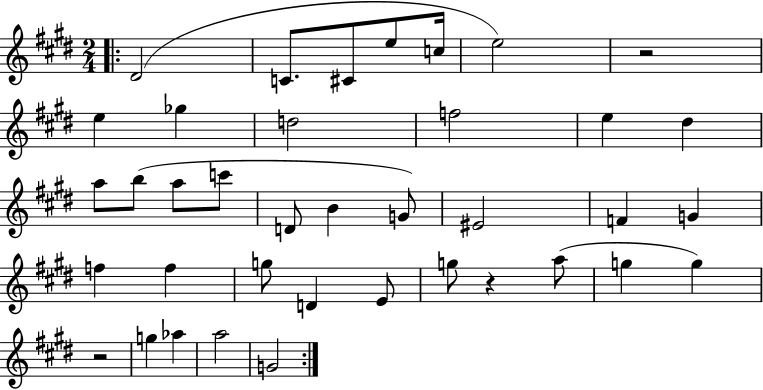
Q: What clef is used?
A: treble